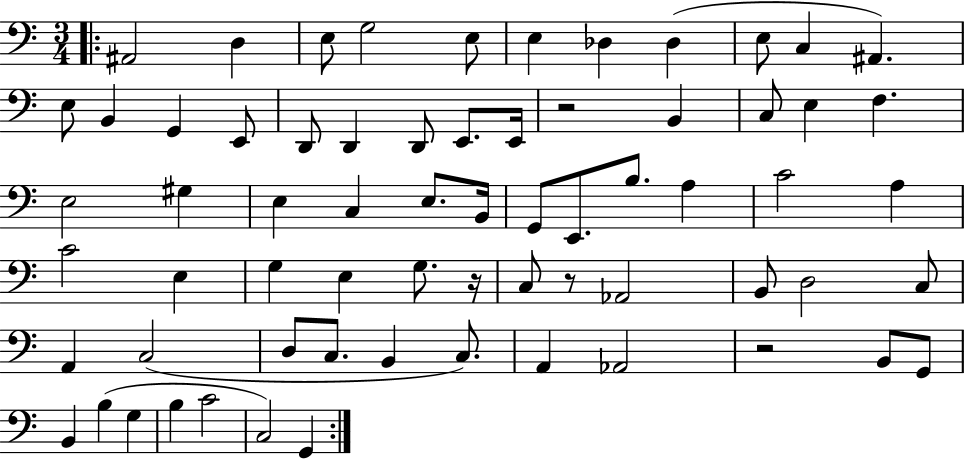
X:1
T:
M:3/4
L:1/8
K:C clef=bass
|: ^A,,4 D,2 | E, G,4 E, | E,2 _D,2 (_D,2 | E, C,2 ^A,,3) |
E, B,,2 G,,2 E,, | D,, D,,2 D,, E,,3/2 E,,/2 | z4 B,,2 | C, E,2 F,3 |
E,4 ^G,2 | E,2 C,2 E,3/2 B,,/2 | G,, E,,3/2 B,3/2 A,2 | C4 A,2 |
C4 E,2 | G,2 E,2 G,3/2 z/2 | C, z _A,,4 | B,, D,4 C, |
A,,2 (C,4 | D, C,3/2 B,,2 C,3/2) | A,,2 _A,,4 | z4 B,, G,, |
B,,2 (B,2 G,2 | B,2 C4 | C,4) G,,2 :|